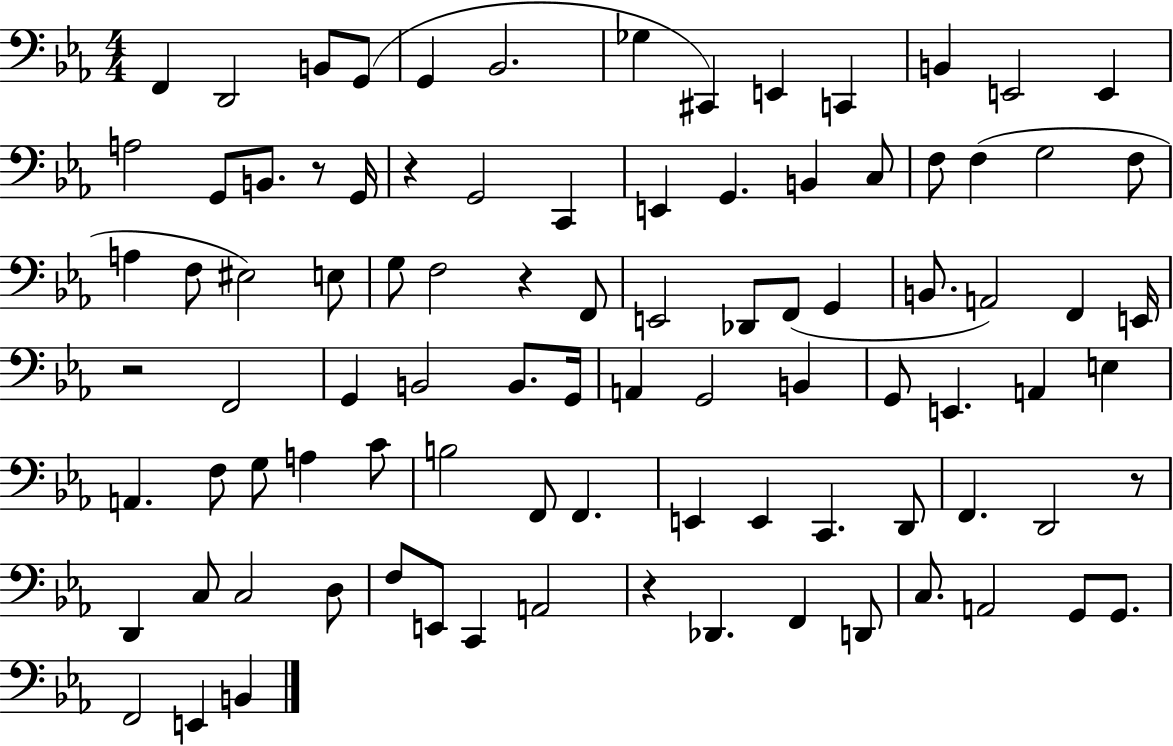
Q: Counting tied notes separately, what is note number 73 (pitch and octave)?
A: F3